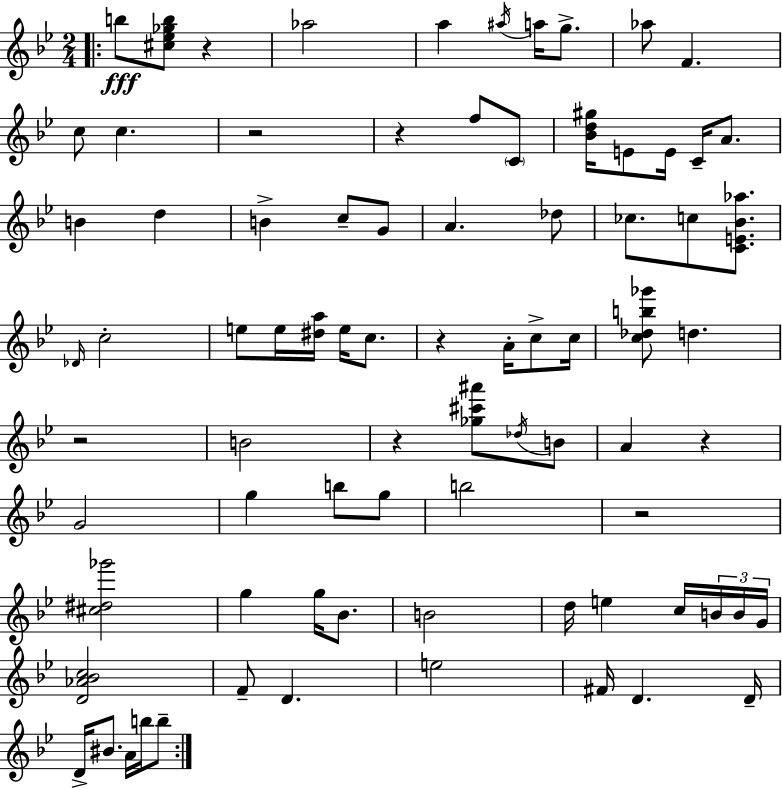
B5/e [C#5,Eb5,Gb5,B5]/e R/q Ab5/h A5/q {A#5/s} A5/s G5/e. Ab5/e F4/q. C5/e C5/q. R/h R/q F5/e C4/e [Bb4,D5,G#5]/s E4/e E4/s C4/s A4/e. B4/q D5/q B4/q C5/e G4/e A4/q. Db5/e Cb5/e. C5/e [C4,E4,Bb4,Ab5]/e. {Db4/s} C5/h E5/e E5/s [D#5,A5]/s E5/s C5/e. R/q A4/s C5/e C5/s [C5,Db5,B5,Gb6]/e D5/q. R/h B4/h R/q [Gb5,C#6,A#6]/e {Db5/s} B4/e A4/q R/q G4/h G5/q B5/e G5/e B5/h R/h [C#5,D#5,Gb6]/h G5/q G5/s Bb4/e. B4/h D5/s E5/q C5/s 3(B4/s B4/s G4/s) [D4,Ab4,Bb4,C5]/h F4/e D4/q. E5/h F#4/s D4/q. D4/s D4/s B#4/e. A4/s B5/s B5/e